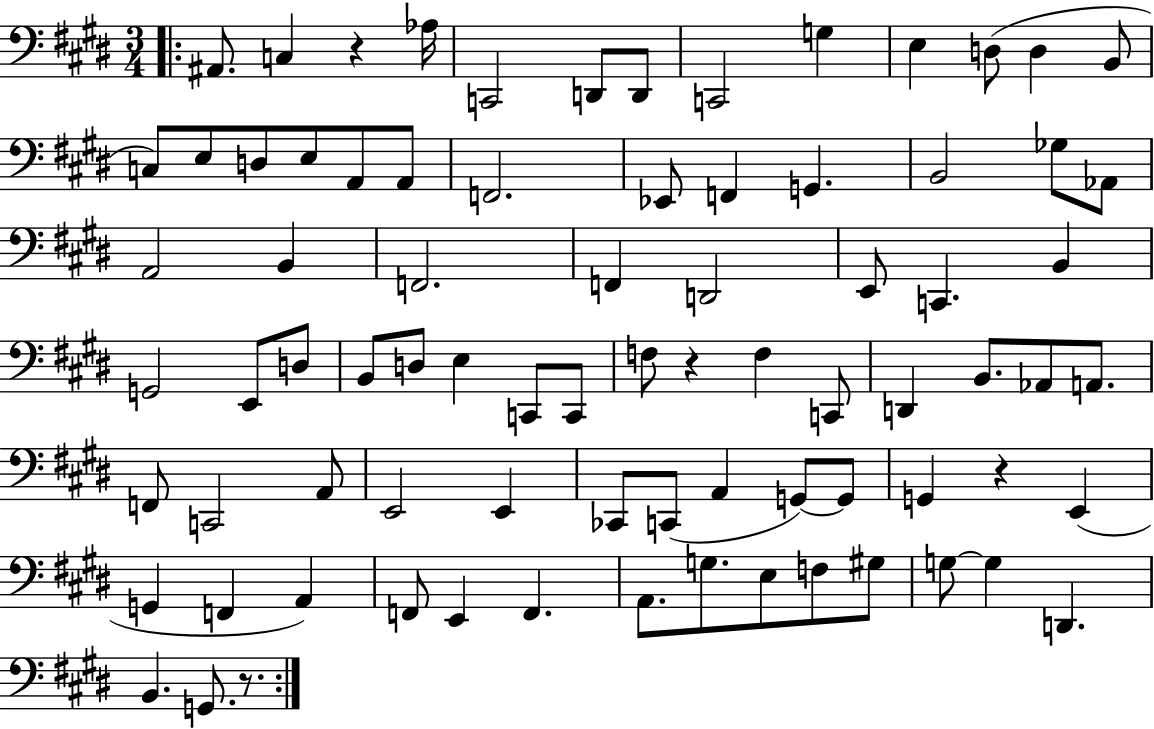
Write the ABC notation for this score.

X:1
T:
M:3/4
L:1/8
K:E clef=bass
|: ^A,,3/2 =C,2 z2 _A,/2 | =C,,4 =D,, =D,, | =C,,4 =G,2 | E,2 (=D, =D,2 B,, |
=C,) E, =D, E, A,, A,, | =F,,6 | _E,, =F,,2 =G,,3 | B,,4 _G, _A,, |
A,,4 B,,2 | =F,,6 | =F,,2 =D,,4 | E,, =C,,3 B,,2 |
=G,,4 E,, =D, | B,, =D, E,2 =C,, =C,, | =F, z2 =F,2 =C,, | =D,,2 B,,3/2 _A,, =A,,3/2 |
=F,, =C,,4 A,, | E,,4 E,,2 | _C,, (=C,, A,,2 =G,,-) =G,, | =G,,2 z2 (E,,2 |
=G,,2 =F,,2 A,,2) | =F,, E,,2 =F,,3 | A,,3/2 =G,3/2 E, =F, ^G, | =G,- =G,2 =D,,3 |
B,,3 =G,,3/2 z3/2 :|